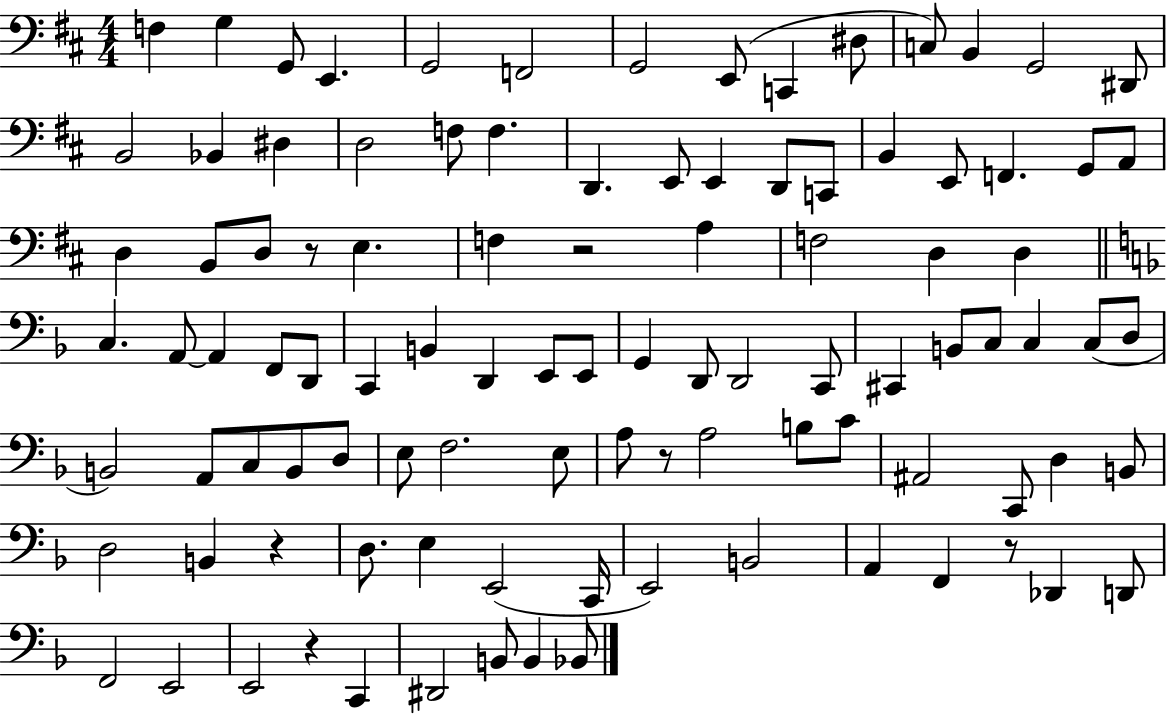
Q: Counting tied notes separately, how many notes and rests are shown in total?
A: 101